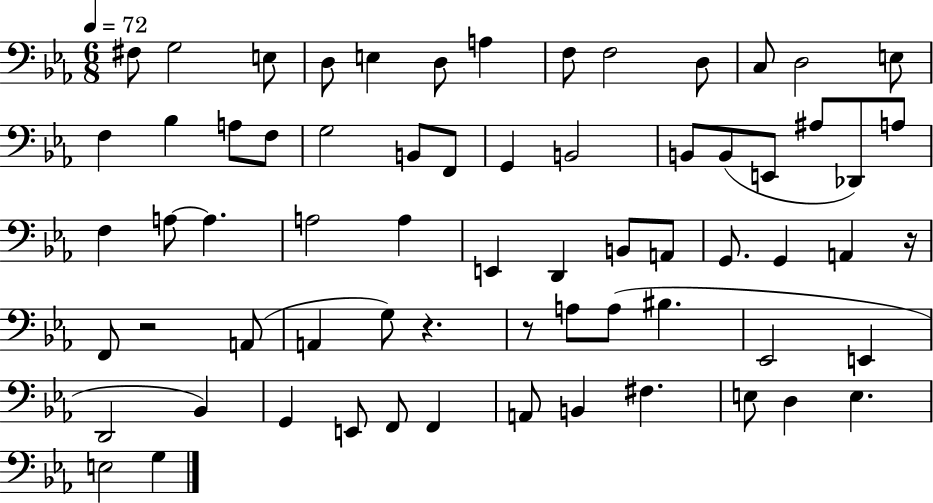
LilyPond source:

{
  \clef bass
  \numericTimeSignature
  \time 6/8
  \key ees \major
  \tempo 4 = 72
  fis8 g2 e8 | d8 e4 d8 a4 | f8 f2 d8 | c8 d2 e8 | \break f4 bes4 a8 f8 | g2 b,8 f,8 | g,4 b,2 | b,8 b,8( e,8 ais8 des,8) a8 | \break f4 a8~ a4. | a2 a4 | e,4 d,4 b,8 a,8 | g,8. g,4 a,4 r16 | \break f,8 r2 a,8( | a,4 g8) r4. | r8 a8 a8( bis4. | ees,2 e,4 | \break d,2 bes,4) | g,4 e,8 f,8 f,4 | a,8 b,4 fis4. | e8 d4 e4. | \break e2 g4 | \bar "|."
}